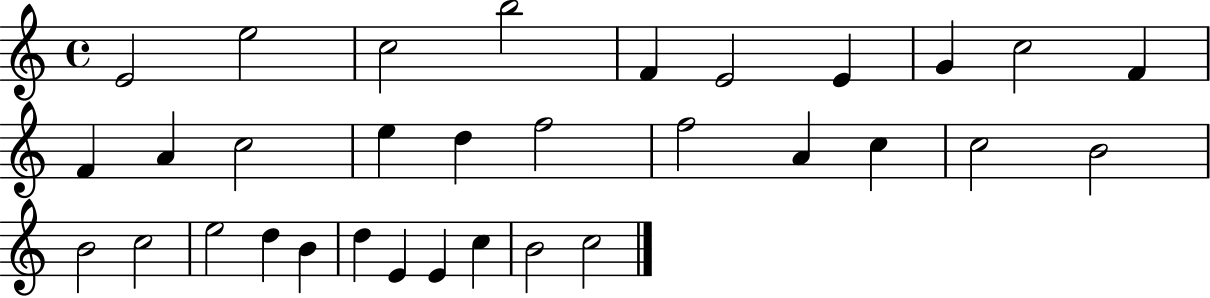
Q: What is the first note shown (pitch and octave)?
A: E4